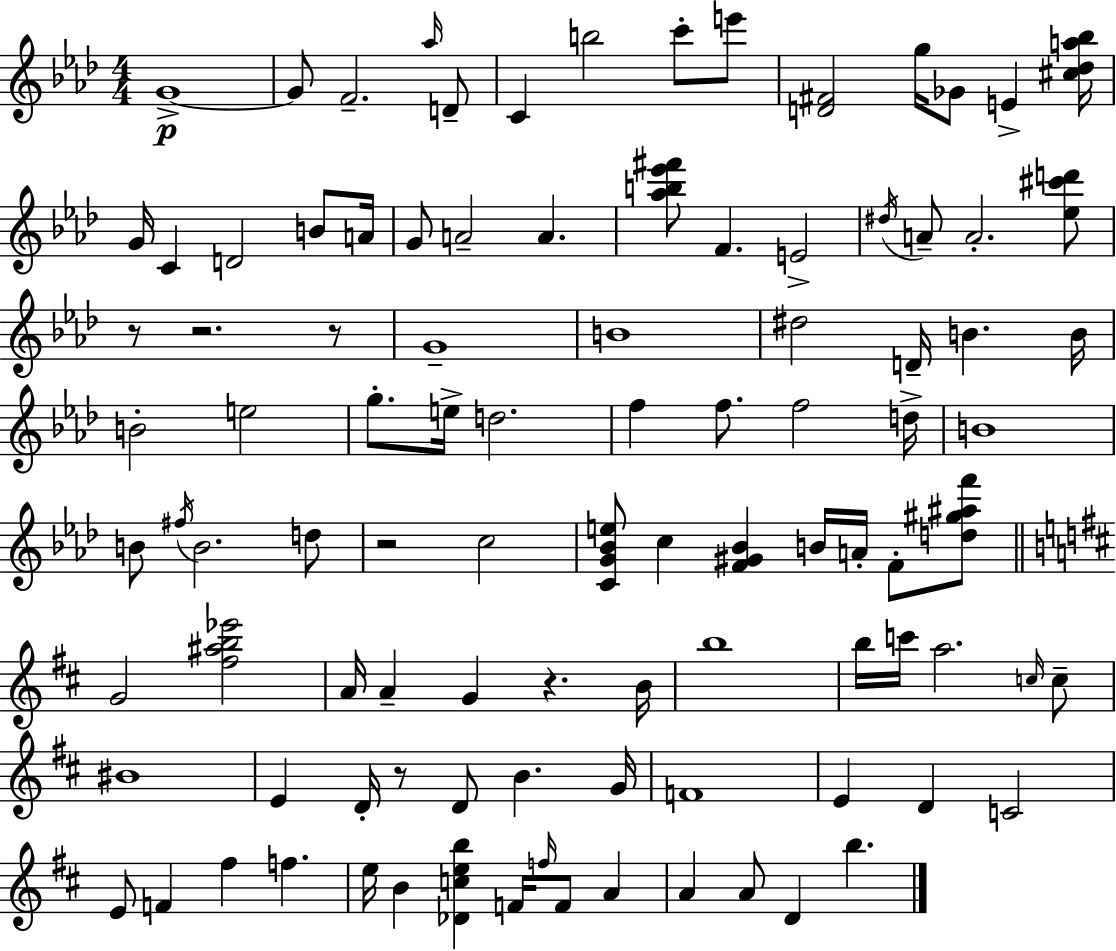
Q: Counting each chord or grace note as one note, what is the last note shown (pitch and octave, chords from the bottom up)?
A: B5